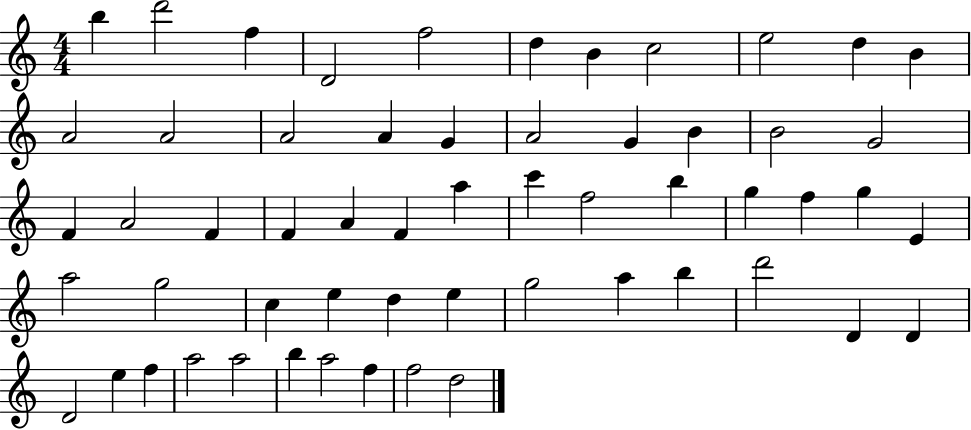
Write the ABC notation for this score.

X:1
T:
M:4/4
L:1/8
K:C
b2 d'4 f2 | D4 f4 | d2 B2 c4 | e4 d2 B2 |
A4 A4 | A4 A2 G2 | A4 G2 B2 | B4 G4 |
F2 A4 F2 | F2 A2 F2 a2 | c'2 f4 b2 | g2 f2 g2 E2 |
a4 g4 | c2 e2 d2 e2 | g4 a2 b2 | d'4 D2 D2 |
D4 e2 f2 | a4 a4 | b2 a4 f2 | f4 d4 |]